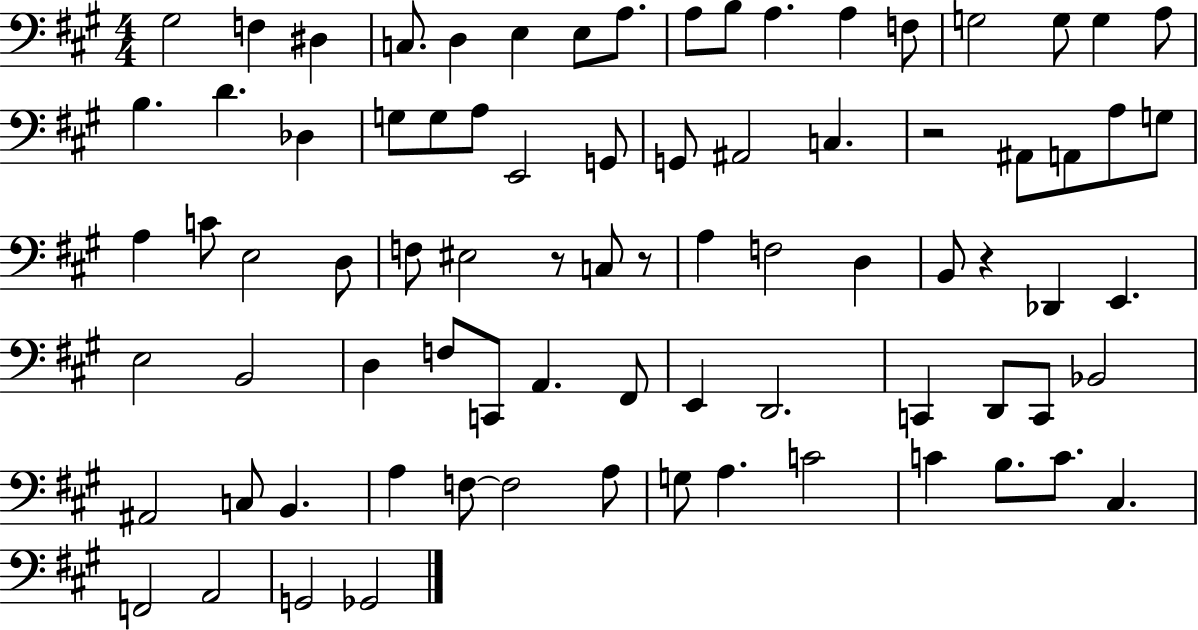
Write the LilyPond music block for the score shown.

{
  \clef bass
  \numericTimeSignature
  \time 4/4
  \key a \major
  gis2 f4 dis4 | c8. d4 e4 e8 a8. | a8 b8 a4. a4 f8 | g2 g8 g4 a8 | \break b4. d'4. des4 | g8 g8 a8 e,2 g,8 | g,8 ais,2 c4. | r2 ais,8 a,8 a8 g8 | \break a4 c'8 e2 d8 | f8 eis2 r8 c8 r8 | a4 f2 d4 | b,8 r4 des,4 e,4. | \break e2 b,2 | d4 f8 c,8 a,4. fis,8 | e,4 d,2. | c,4 d,8 c,8 bes,2 | \break ais,2 c8 b,4. | a4 f8~ f2 a8 | g8 a4. c'2 | c'4 b8. c'8. cis4. | \break f,2 a,2 | g,2 ges,2 | \bar "|."
}